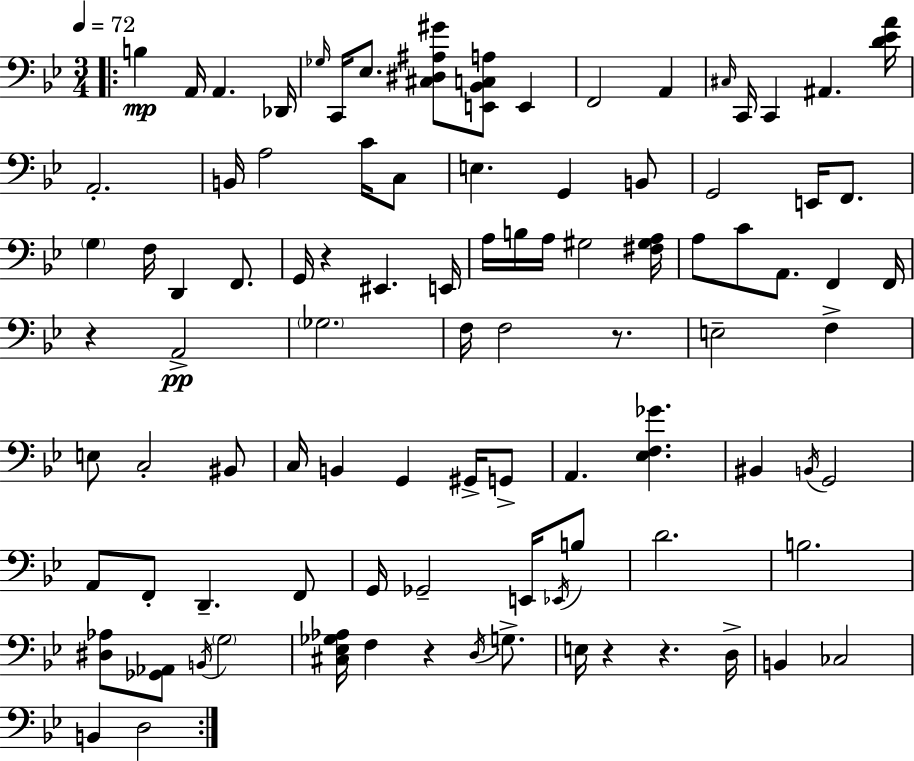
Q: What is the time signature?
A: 3/4